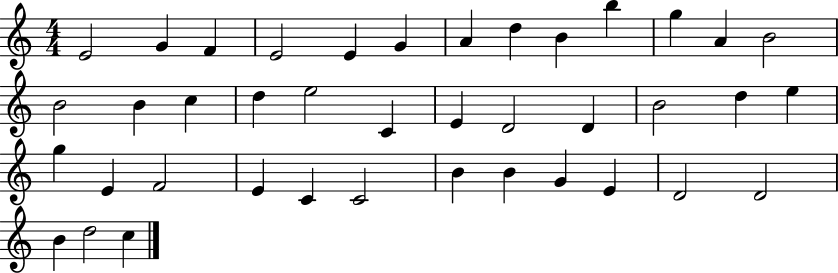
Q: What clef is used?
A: treble